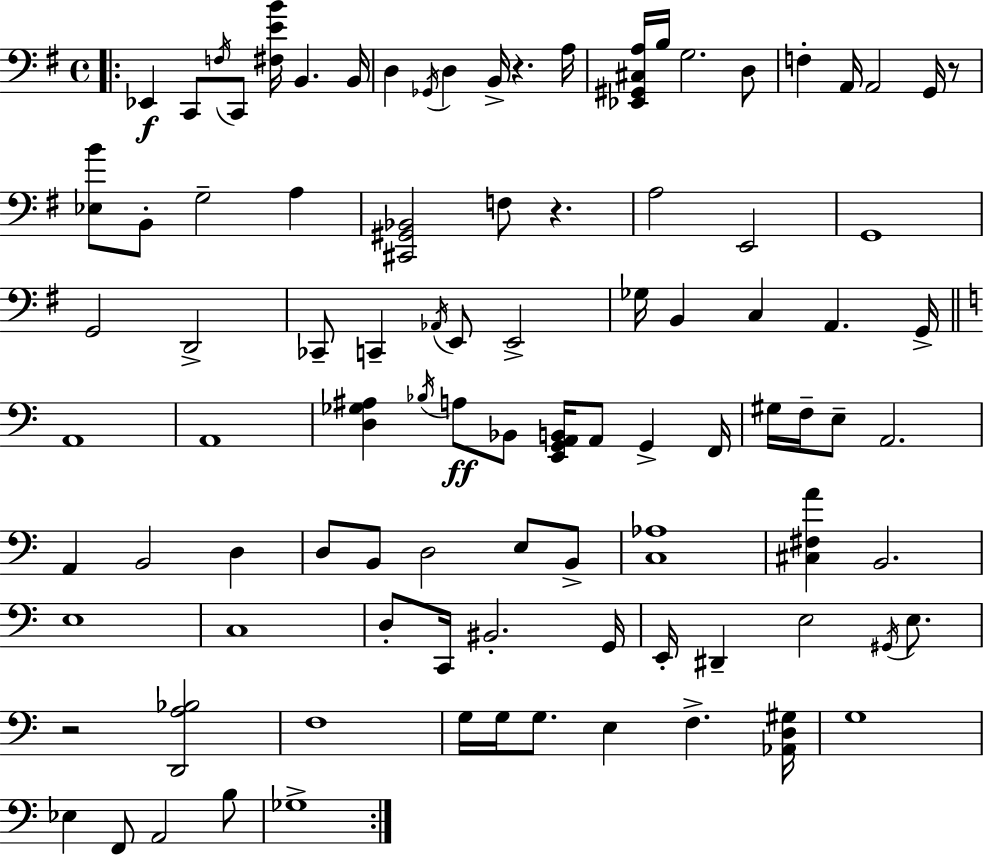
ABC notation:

X:1
T:
M:C
L:1/8
K:G clef=bass
|: !f!_E,,2 C,, {/=F,/2} C,, [^F,=EB]/2 B,,3 B,,/2 | D,2 {/_G,,/2} D,2 !accent!B,,/2 z3 A,/2 | [_E,,^G,,^C,A,]/2 B,/2 =G,6 D, | .=F,2 A,,/2 A,,4 G,,/2 z |
[_E,B] .B,, !tenuto!G,4 A,2 | [^C,,^G,,_B,,]4 =F, z3 | A,4 E,,4 | G,,8 |
G,,4 !accent!D,,4 | !tenuto!_C,, !tenuto!=C,,2 {/_A,,/2} E,, !accent!E,,4 | _G,/2 B,,2 C,2 A,,3 !accent!=G,,/2 ||
K:Am clef=bass
A,,8 | A,,8 | [D,_G,^A,]2 {/_B,/2} !ff!=A, _B,, [E,,=G,,=A,,=B,,]/2 =A,, !accent!=G,,2 F,,/2 | ^G,/2 !tenuto!F,/2 !tenuto!E, A,,6 |
A,,2 B,,4 D,2 | D, B,, D,4 E, !accent!B,, | [C,_A,]8 | [^C,^F,A]2 B,,6 |
E,8 | C,8 | .D, C,,/2 .^B,,6 G,,/2 | .E,,/2 !tenuto!^D,,2 E,4 {/^G,,/2} E,3/2 |
z4 [D,,A,_B,]4 | F,8 | G,/2 G,/2 G,3/2 E,2 !accent!F,3 [_A,,D,^G,]/2 | G,8 |
_E,2 F,, A,,4 B, | !accent!_G,8 :|